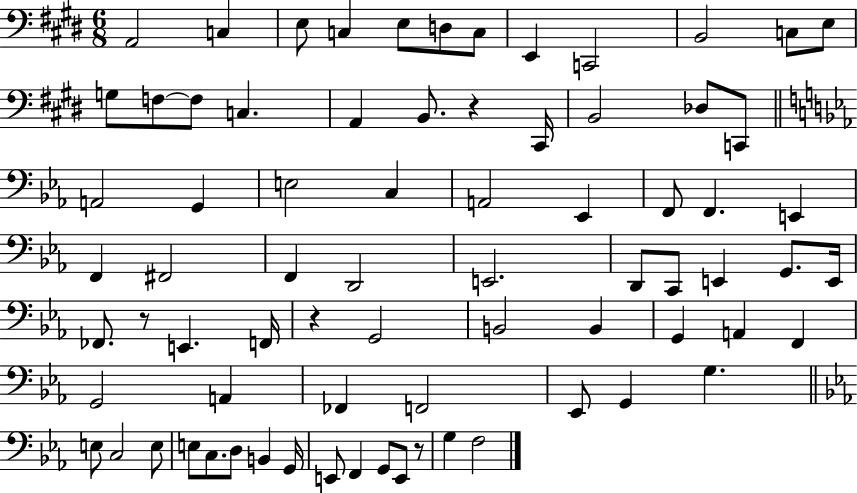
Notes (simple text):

A2/h C3/q E3/e C3/q E3/e D3/e C3/e E2/q C2/h B2/h C3/e E3/e G3/e F3/e F3/e C3/q. A2/q B2/e. R/q C#2/s B2/h Db3/e C2/e A2/h G2/q E3/h C3/q A2/h Eb2/q F2/e F2/q. E2/q F2/q F#2/h F2/q D2/h E2/h. D2/e C2/e E2/q G2/e. E2/s Fb2/e. R/e E2/q. F2/s R/q G2/h B2/h B2/q G2/q A2/q F2/q G2/h A2/q Fb2/q F2/h Eb2/e G2/q G3/q. E3/e C3/h E3/e E3/e C3/e. D3/e B2/q G2/s E2/e F2/q G2/e E2/e R/e G3/q F3/h